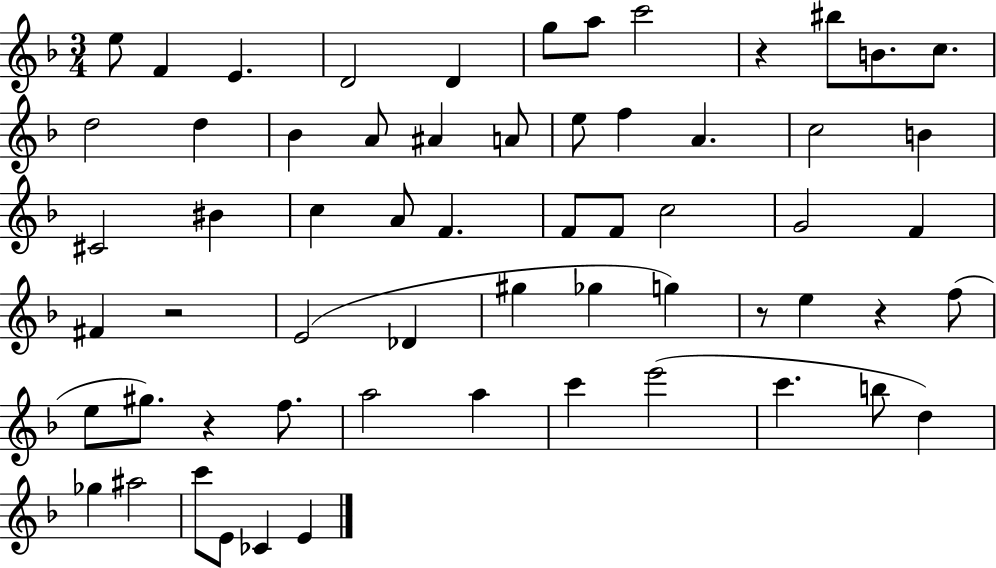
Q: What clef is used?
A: treble